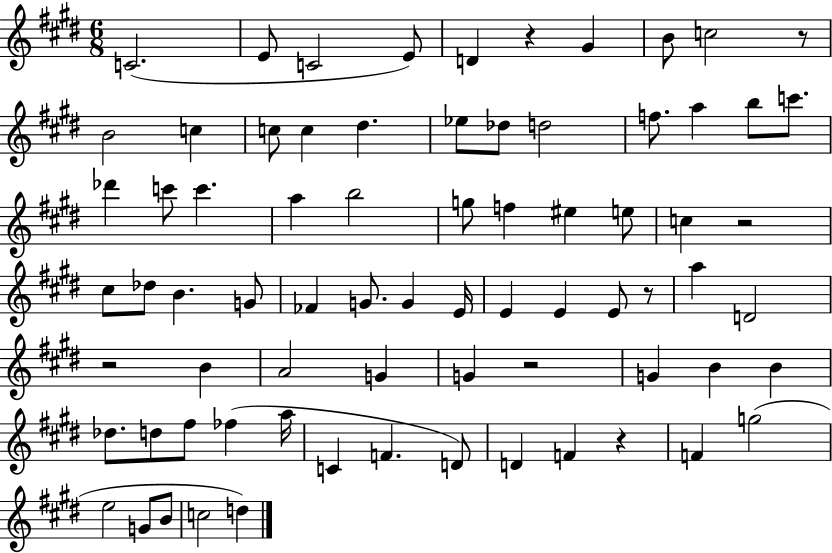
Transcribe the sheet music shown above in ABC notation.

X:1
T:
M:6/8
L:1/8
K:E
(=C6 | E =C4 E) | =D2 z2 G2 | B =c4 z |
B4 =c2 | =c =c2 d3 | _e _d =d4 | =f3/2 a2 b =c'3/2 |
_d'2 =c' =c'3 | a2 b4 | =g =f2 ^e2 =e | =c2 z4 |
c _d B3 =G | _F2 =G3/2 =G2 E/2 | E2 E2 E z | a2 =D4 |
z4 B2 | A4 =G2 | =G2 z4 | =G2 B2 B2 |
_d3/2 =d f (_f2 a/2 | =C2 =F3 =D) | =D2 =F2 z2 | =F2 (=g4 |
e4 =G B | =c4 =d2) |]